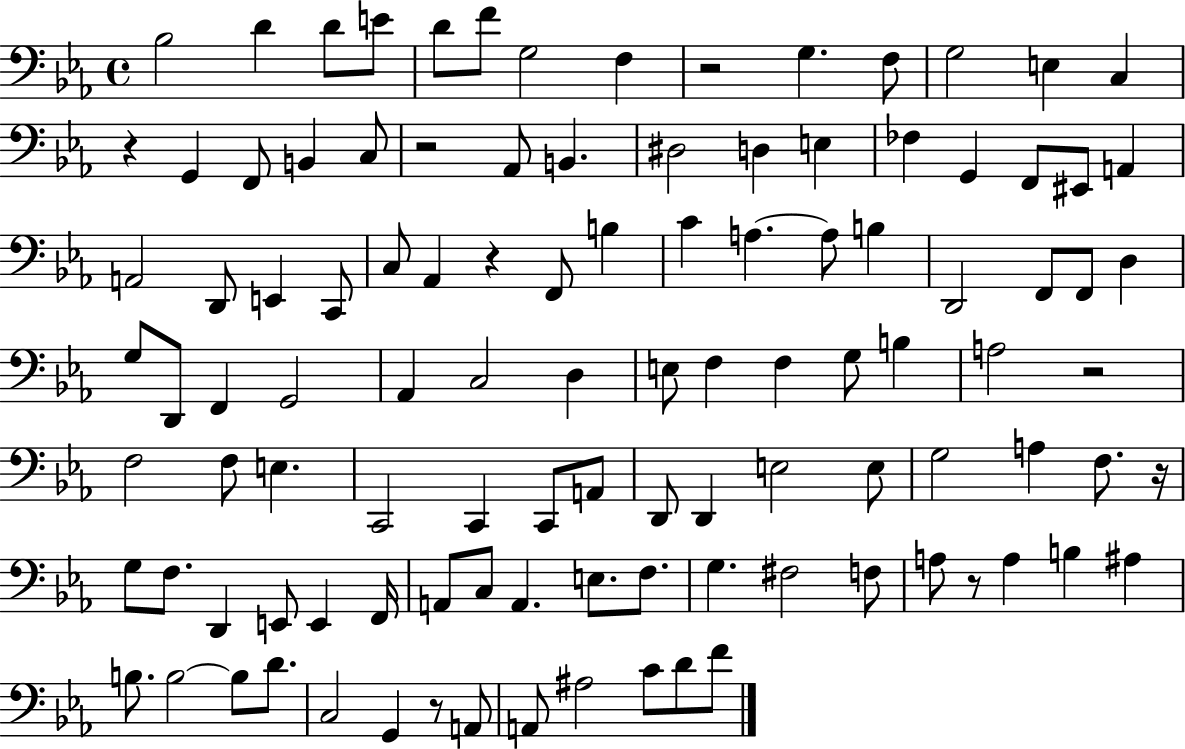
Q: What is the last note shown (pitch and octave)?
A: F4